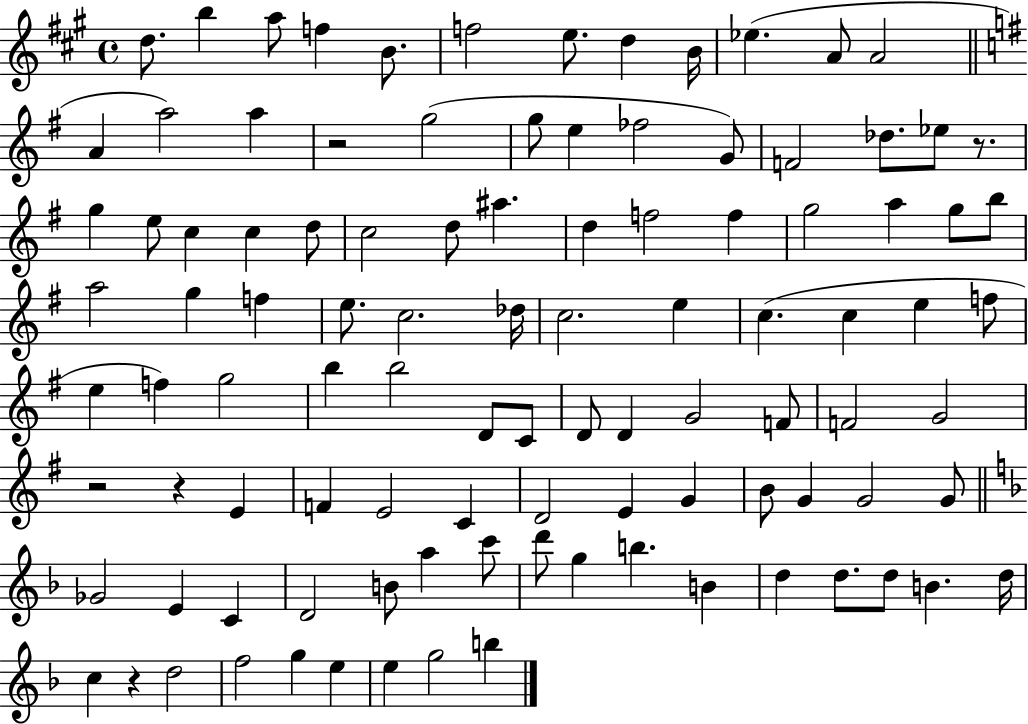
X:1
T:
M:C
L:1/8
K:A
d3/2 b2 a =f2 B3/2 | =f4 e3/2 d2 B/2 | (_e3 A A4 ||
K:G
A2 a4) a2 | z4 (g4 | g e2 _f4 G) | =F4 _d3/2 _e z3/2 |
g2 e c2 c2 d | c4 d ^a3 | d2 =f4 =f2 | g4 a2 g b |
a4 g2 =f2 | e3/2 c6 _d/2 | c6 e2 | (c3 c2 e2 =f |
e2 =f2) g4 | b2 b4 D C | D D2 G4 =F | =F4 G4 |
z4 z2 E2 | =F2 E4 C2 | D4 E2 G2 | B G2 G4 G ||
K:F
_G4 E2 C2 | D4 =B a2 c' | d' g2 =b3 =B2 | d2 d3/2 d =B3 d/2 |
c2 z2 d4 | f4 g2 e2 | e2 g4 =b2 |]